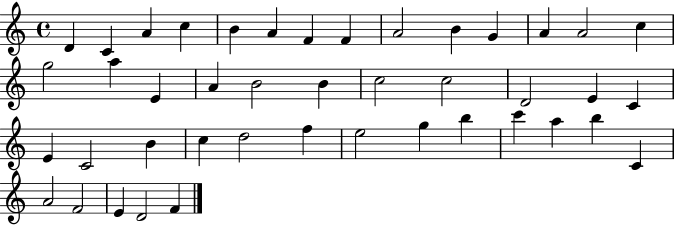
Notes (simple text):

D4/q C4/q A4/q C5/q B4/q A4/q F4/q F4/q A4/h B4/q G4/q A4/q A4/h C5/q G5/h A5/q E4/q A4/q B4/h B4/q C5/h C5/h D4/h E4/q C4/q E4/q C4/h B4/q C5/q D5/h F5/q E5/h G5/q B5/q C6/q A5/q B5/q C4/q A4/h F4/h E4/q D4/h F4/q